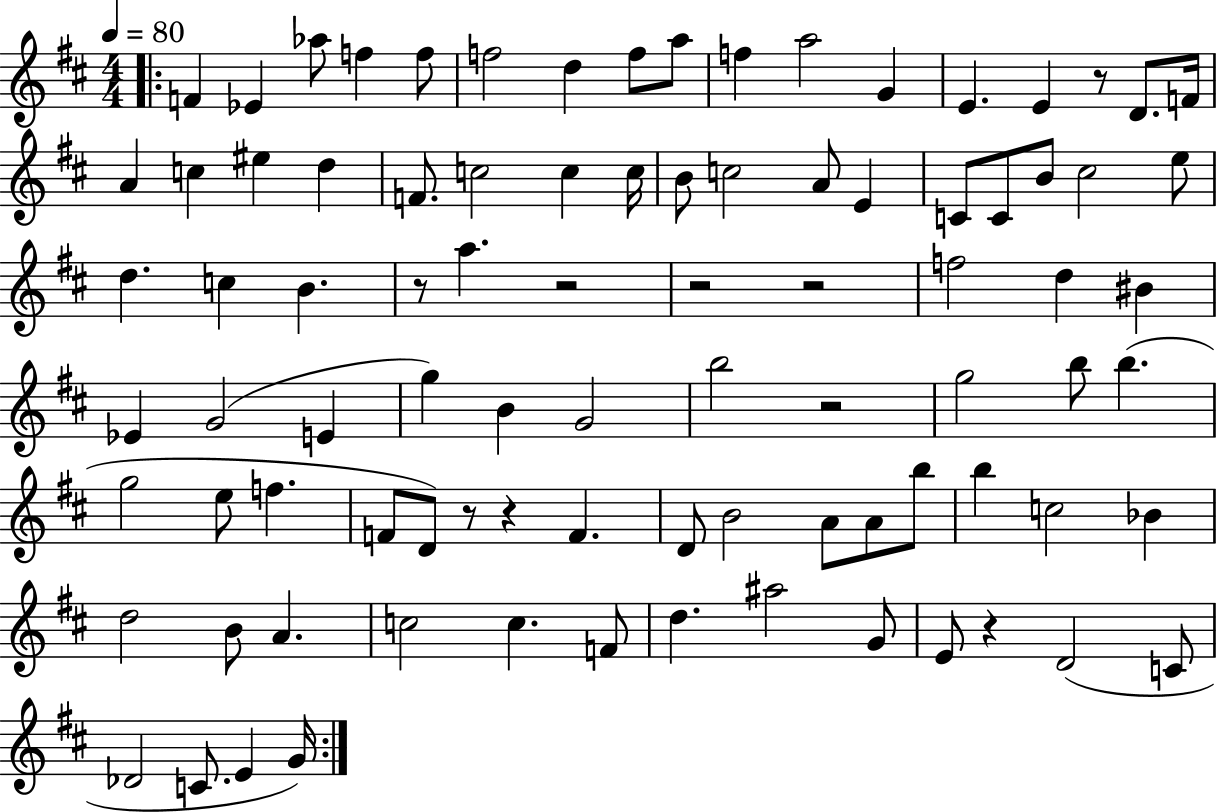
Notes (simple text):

F4/q Eb4/q Ab5/e F5/q F5/e F5/h D5/q F5/e A5/e F5/q A5/h G4/q E4/q. E4/q R/e D4/e. F4/s A4/q C5/q E#5/q D5/q F4/e. C5/h C5/q C5/s B4/e C5/h A4/e E4/q C4/e C4/e B4/e C#5/h E5/e D5/q. C5/q B4/q. R/e A5/q. R/h R/h R/h F5/h D5/q B#4/q Eb4/q G4/h E4/q G5/q B4/q G4/h B5/h R/h G5/h B5/e B5/q. G5/h E5/e F5/q. F4/e D4/e R/e R/q F4/q. D4/e B4/h A4/e A4/e B5/e B5/q C5/h Bb4/q D5/h B4/e A4/q. C5/h C5/q. F4/e D5/q. A#5/h G4/e E4/e R/q D4/h C4/e Db4/h C4/e. E4/q G4/s